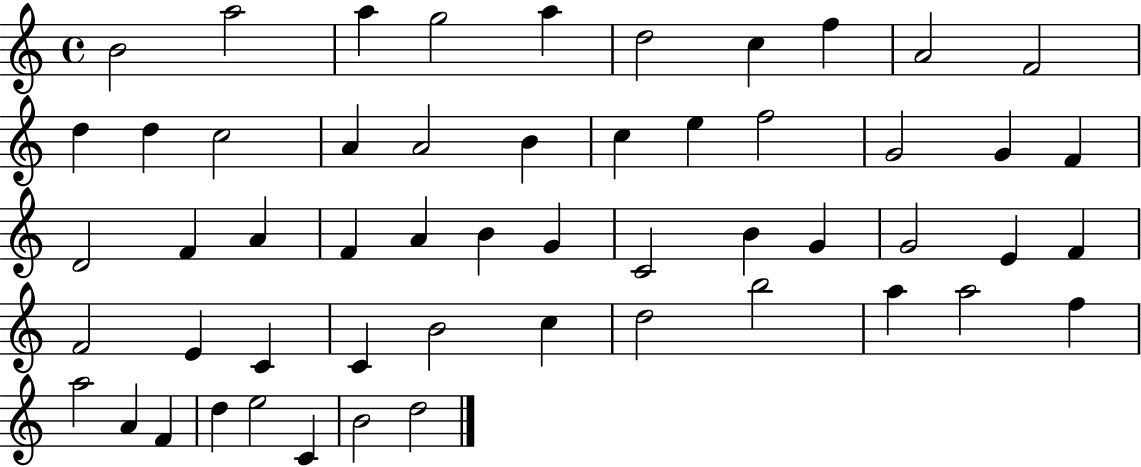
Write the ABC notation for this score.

X:1
T:
M:C
L:1/8
K:C
B4 a4 | a2 g4 a2 | d4 c2 f2 | A4 F4 |
d2 d2 c4 | A2 A4 B2 | c2 e2 f4 | G4 G2 F2 |
D4 F2 A2 | F2 A2 B2 G2 | C4 B2 G2 | G4 E2 F2 |
F4 E2 C2 | C2 B4 c2 | d4 b4 | a2 a4 f2 |
a4 A2 F2 | d2 e4 C2 | B4 d4 |]